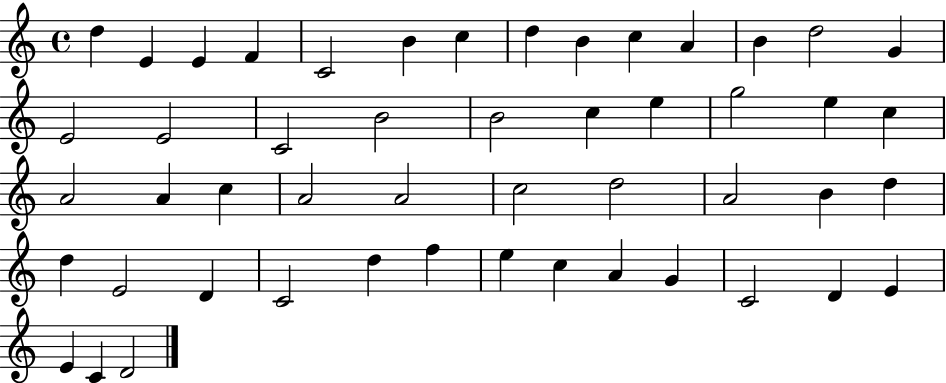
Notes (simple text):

D5/q E4/q E4/q F4/q C4/h B4/q C5/q D5/q B4/q C5/q A4/q B4/q D5/h G4/q E4/h E4/h C4/h B4/h B4/h C5/q E5/q G5/h E5/q C5/q A4/h A4/q C5/q A4/h A4/h C5/h D5/h A4/h B4/q D5/q D5/q E4/h D4/q C4/h D5/q F5/q E5/q C5/q A4/q G4/q C4/h D4/q E4/q E4/q C4/q D4/h